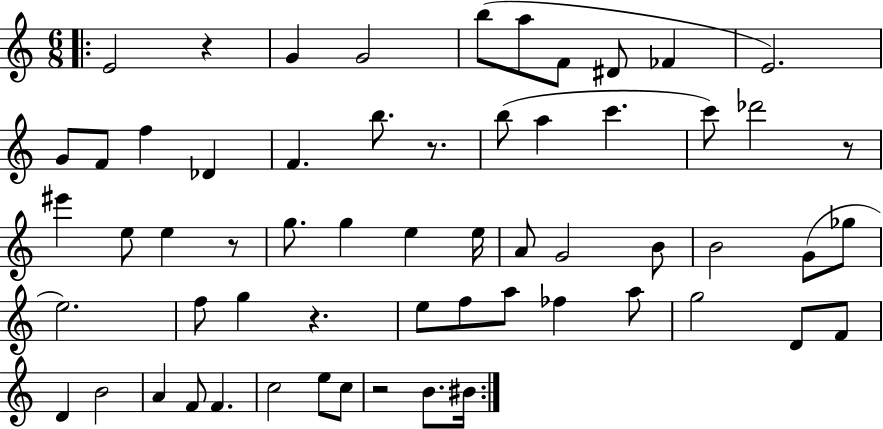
X:1
T:
M:6/8
L:1/8
K:C
|: E4 z2 | G2 G4 | (b a F ^D _F2 | E6) |
G F f2 _D2 | F3 b3/2 z3/2 | (b a2 c'3 | c') _d'4 z |
^e'2 =e =e2 z | g3/2 g2 e2 e/2 | A G4 B | B4 (G _g |
e6) | f g2 z3 | e f a _f2 a | g4 D F |
D2 B4 | A2 F F3 | c4 e c | z4 B3/2 ^B/2 :|